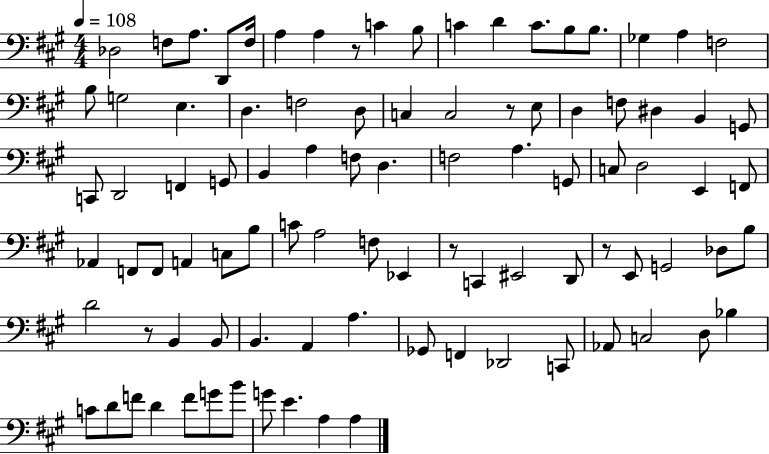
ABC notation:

X:1
T:
M:4/4
L:1/8
Q:1/4=108
K:A clef=bass
_D,4 =F, A,3/2 =D,, =F,/2 | A,2 A,2 z =C2 B, | =C2 D2 =C3/2 B, B,3/2 | _G,2 A,2 =F,4 |
B, =G,4 E,3 | D,3 =F,4 D, | =C,2 =C,4 z E, | D,2 =F, ^D,2 B,,2 =G,, |
=C,, D,,4 =F,,2 =G,, | B,,2 A,2 =F, D,3 | =F,4 A,3 =G,, | =C, D,4 E,,2 =F,, |
_A,,2 =F,, =F,, =A,,2 =C, B, | =C A,4 =F, _E,,2 | z =C,,2 ^E,,4 D,, | z E,, =G,,4 _D, B, |
D4 z B,,2 B,, | B,,3 A,,2 A,3 | _G,, =F,,2 _D,,4 =C,, | _A,, =C,4 D, _B,2 |
=C D =F D2 =F =G B | =G E3 A,2 A,2 |]